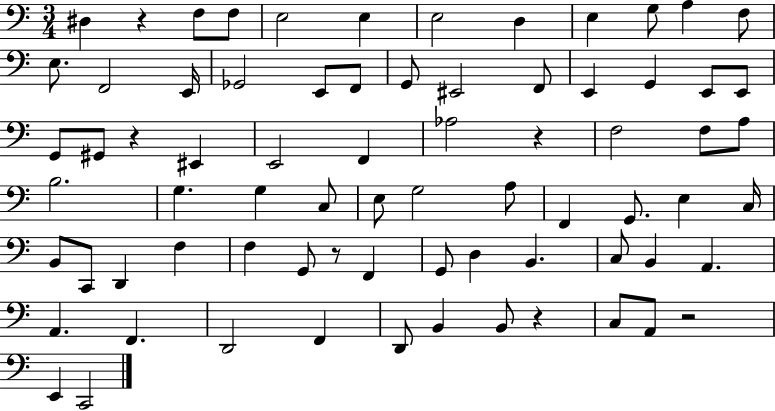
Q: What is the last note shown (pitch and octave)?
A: C2